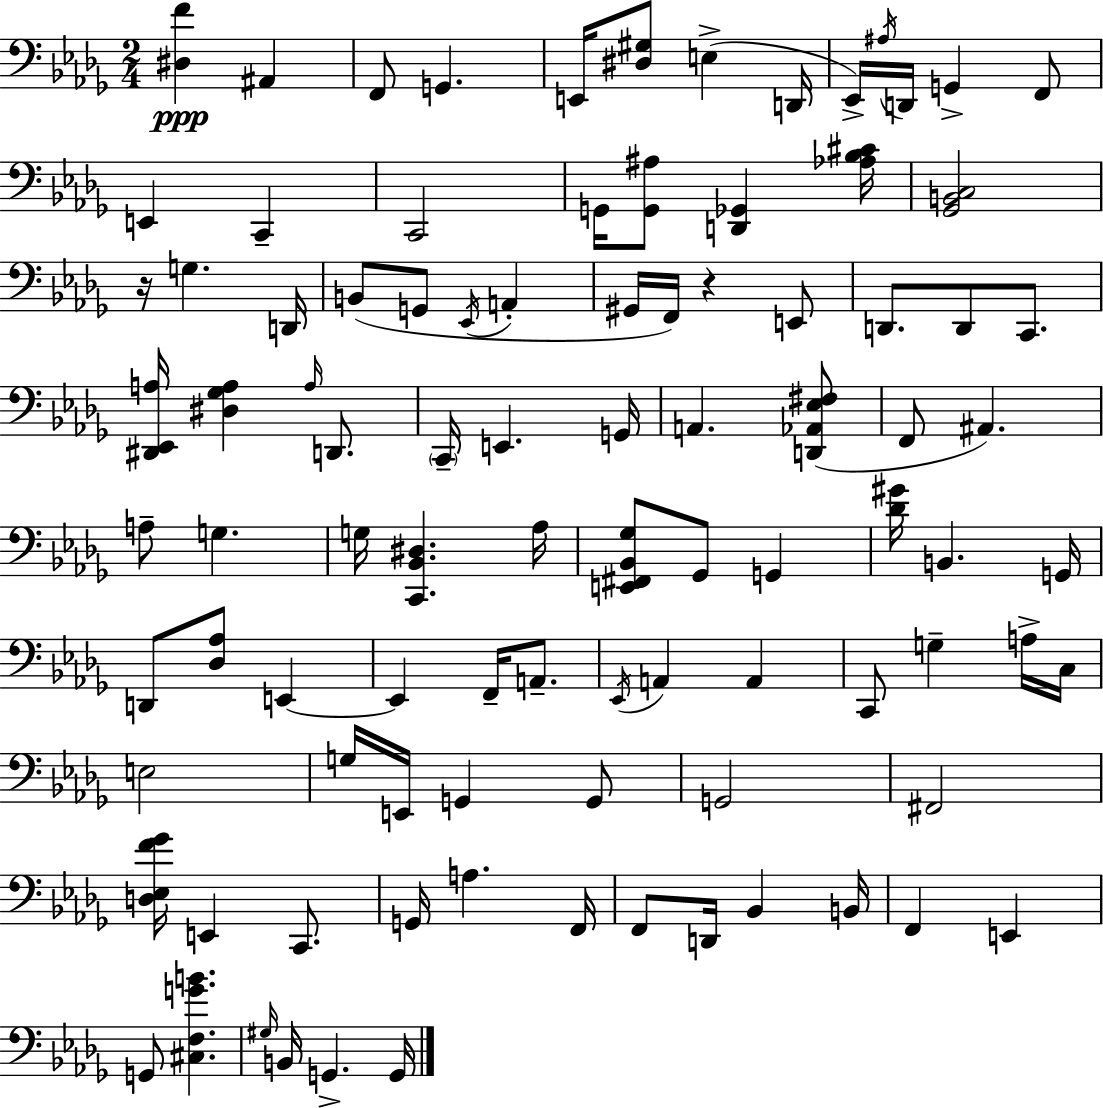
{
  \clef bass
  \numericTimeSignature
  \time 2/4
  \key bes \minor
  <dis f'>4\ppp ais,4 | f,8 g,4. | e,16 <dis gis>8 e4->( d,16 | ees,16->) \acciaccatura { ais16 } d,16 g,4-> f,8 | \break e,4 c,4-- | c,2 | g,16 <g, ais>8 <d, ges,>4 <aes bes cis'>16 | <ges, b, c>2 | \break r16 g4. d,16 | b,8( g,8 \acciaccatura { ees,16 } a,4-. | gis,16 f,16) r4 e,8 | d,8. d,8 c,8. | \break <dis, ees, a>16 <dis ges a>4 \grace { a16 } d,8. | \parenthesize c,16-- e,4. g,16 | a,4. <d, aes, ees fis>8( | f,8 ais,4.) | \break a8-- g4. | g16 <c, bes, dis>4. aes16 | <e, fis, bes, ges>8 ges,8 g,4 | <des' gis'>16 b,4. g,16 | \break d,8 <des aes>8 e,4~ | e,4 f,16-- a,8.-- | \acciaccatura { ees,16 } a,4 a,4 | c,8 g4-- a16-> c16 | \break e2 | g16 e,16 g,4 g,8 | g,2 | fis,2 | \break <d ees f' ges'>16 e,4 c,8. | g,16 a4. f,16 | f,8 d,16 bes,4 b,16 | f,4 e,4 | \break g,8 <cis f g' b'>4. | \grace { gis16 } b,16 g,4.-> g,16 | \bar "|."
}